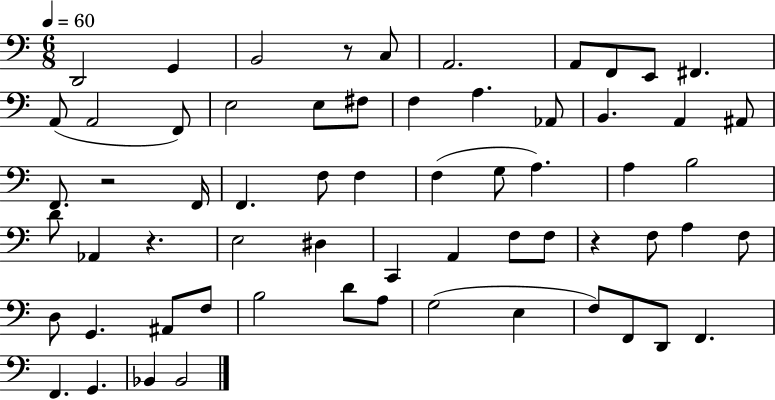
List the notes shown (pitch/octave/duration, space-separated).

D2/h G2/q B2/h R/e C3/e A2/h. A2/e F2/e E2/e F#2/q. A2/e A2/h F2/e E3/h E3/e F#3/e F3/q A3/q. Ab2/e B2/q. A2/q A#2/e F2/e. R/h F2/s F2/q. F3/e F3/q F3/q G3/e A3/q. A3/q B3/h D4/e Ab2/q R/q. E3/h D#3/q C2/q A2/q F3/e F3/e R/q F3/e A3/q F3/e D3/e G2/q. A#2/e F3/e B3/h D4/e A3/e G3/h E3/q F3/e F2/e D2/e F2/q. F2/q. G2/q. Bb2/q Bb2/h